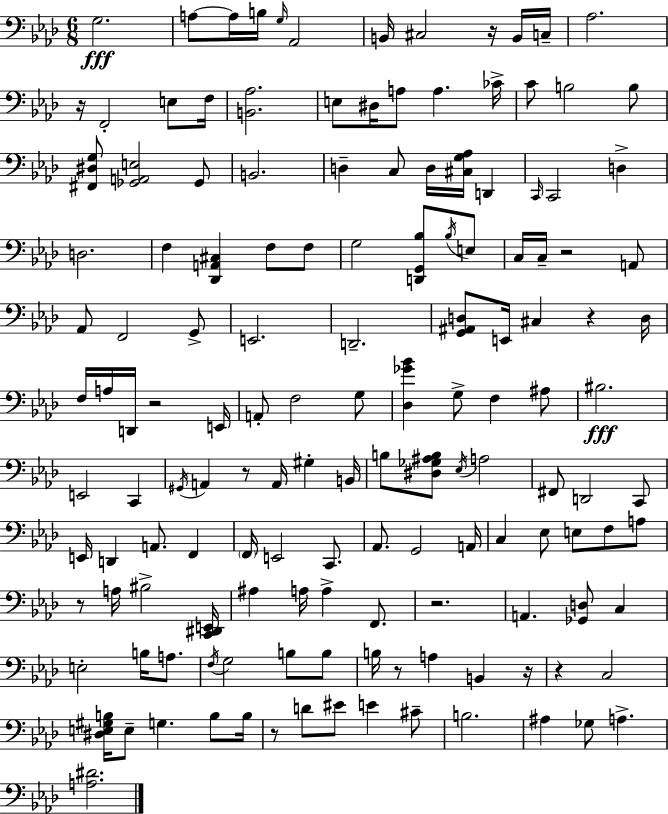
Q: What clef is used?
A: bass